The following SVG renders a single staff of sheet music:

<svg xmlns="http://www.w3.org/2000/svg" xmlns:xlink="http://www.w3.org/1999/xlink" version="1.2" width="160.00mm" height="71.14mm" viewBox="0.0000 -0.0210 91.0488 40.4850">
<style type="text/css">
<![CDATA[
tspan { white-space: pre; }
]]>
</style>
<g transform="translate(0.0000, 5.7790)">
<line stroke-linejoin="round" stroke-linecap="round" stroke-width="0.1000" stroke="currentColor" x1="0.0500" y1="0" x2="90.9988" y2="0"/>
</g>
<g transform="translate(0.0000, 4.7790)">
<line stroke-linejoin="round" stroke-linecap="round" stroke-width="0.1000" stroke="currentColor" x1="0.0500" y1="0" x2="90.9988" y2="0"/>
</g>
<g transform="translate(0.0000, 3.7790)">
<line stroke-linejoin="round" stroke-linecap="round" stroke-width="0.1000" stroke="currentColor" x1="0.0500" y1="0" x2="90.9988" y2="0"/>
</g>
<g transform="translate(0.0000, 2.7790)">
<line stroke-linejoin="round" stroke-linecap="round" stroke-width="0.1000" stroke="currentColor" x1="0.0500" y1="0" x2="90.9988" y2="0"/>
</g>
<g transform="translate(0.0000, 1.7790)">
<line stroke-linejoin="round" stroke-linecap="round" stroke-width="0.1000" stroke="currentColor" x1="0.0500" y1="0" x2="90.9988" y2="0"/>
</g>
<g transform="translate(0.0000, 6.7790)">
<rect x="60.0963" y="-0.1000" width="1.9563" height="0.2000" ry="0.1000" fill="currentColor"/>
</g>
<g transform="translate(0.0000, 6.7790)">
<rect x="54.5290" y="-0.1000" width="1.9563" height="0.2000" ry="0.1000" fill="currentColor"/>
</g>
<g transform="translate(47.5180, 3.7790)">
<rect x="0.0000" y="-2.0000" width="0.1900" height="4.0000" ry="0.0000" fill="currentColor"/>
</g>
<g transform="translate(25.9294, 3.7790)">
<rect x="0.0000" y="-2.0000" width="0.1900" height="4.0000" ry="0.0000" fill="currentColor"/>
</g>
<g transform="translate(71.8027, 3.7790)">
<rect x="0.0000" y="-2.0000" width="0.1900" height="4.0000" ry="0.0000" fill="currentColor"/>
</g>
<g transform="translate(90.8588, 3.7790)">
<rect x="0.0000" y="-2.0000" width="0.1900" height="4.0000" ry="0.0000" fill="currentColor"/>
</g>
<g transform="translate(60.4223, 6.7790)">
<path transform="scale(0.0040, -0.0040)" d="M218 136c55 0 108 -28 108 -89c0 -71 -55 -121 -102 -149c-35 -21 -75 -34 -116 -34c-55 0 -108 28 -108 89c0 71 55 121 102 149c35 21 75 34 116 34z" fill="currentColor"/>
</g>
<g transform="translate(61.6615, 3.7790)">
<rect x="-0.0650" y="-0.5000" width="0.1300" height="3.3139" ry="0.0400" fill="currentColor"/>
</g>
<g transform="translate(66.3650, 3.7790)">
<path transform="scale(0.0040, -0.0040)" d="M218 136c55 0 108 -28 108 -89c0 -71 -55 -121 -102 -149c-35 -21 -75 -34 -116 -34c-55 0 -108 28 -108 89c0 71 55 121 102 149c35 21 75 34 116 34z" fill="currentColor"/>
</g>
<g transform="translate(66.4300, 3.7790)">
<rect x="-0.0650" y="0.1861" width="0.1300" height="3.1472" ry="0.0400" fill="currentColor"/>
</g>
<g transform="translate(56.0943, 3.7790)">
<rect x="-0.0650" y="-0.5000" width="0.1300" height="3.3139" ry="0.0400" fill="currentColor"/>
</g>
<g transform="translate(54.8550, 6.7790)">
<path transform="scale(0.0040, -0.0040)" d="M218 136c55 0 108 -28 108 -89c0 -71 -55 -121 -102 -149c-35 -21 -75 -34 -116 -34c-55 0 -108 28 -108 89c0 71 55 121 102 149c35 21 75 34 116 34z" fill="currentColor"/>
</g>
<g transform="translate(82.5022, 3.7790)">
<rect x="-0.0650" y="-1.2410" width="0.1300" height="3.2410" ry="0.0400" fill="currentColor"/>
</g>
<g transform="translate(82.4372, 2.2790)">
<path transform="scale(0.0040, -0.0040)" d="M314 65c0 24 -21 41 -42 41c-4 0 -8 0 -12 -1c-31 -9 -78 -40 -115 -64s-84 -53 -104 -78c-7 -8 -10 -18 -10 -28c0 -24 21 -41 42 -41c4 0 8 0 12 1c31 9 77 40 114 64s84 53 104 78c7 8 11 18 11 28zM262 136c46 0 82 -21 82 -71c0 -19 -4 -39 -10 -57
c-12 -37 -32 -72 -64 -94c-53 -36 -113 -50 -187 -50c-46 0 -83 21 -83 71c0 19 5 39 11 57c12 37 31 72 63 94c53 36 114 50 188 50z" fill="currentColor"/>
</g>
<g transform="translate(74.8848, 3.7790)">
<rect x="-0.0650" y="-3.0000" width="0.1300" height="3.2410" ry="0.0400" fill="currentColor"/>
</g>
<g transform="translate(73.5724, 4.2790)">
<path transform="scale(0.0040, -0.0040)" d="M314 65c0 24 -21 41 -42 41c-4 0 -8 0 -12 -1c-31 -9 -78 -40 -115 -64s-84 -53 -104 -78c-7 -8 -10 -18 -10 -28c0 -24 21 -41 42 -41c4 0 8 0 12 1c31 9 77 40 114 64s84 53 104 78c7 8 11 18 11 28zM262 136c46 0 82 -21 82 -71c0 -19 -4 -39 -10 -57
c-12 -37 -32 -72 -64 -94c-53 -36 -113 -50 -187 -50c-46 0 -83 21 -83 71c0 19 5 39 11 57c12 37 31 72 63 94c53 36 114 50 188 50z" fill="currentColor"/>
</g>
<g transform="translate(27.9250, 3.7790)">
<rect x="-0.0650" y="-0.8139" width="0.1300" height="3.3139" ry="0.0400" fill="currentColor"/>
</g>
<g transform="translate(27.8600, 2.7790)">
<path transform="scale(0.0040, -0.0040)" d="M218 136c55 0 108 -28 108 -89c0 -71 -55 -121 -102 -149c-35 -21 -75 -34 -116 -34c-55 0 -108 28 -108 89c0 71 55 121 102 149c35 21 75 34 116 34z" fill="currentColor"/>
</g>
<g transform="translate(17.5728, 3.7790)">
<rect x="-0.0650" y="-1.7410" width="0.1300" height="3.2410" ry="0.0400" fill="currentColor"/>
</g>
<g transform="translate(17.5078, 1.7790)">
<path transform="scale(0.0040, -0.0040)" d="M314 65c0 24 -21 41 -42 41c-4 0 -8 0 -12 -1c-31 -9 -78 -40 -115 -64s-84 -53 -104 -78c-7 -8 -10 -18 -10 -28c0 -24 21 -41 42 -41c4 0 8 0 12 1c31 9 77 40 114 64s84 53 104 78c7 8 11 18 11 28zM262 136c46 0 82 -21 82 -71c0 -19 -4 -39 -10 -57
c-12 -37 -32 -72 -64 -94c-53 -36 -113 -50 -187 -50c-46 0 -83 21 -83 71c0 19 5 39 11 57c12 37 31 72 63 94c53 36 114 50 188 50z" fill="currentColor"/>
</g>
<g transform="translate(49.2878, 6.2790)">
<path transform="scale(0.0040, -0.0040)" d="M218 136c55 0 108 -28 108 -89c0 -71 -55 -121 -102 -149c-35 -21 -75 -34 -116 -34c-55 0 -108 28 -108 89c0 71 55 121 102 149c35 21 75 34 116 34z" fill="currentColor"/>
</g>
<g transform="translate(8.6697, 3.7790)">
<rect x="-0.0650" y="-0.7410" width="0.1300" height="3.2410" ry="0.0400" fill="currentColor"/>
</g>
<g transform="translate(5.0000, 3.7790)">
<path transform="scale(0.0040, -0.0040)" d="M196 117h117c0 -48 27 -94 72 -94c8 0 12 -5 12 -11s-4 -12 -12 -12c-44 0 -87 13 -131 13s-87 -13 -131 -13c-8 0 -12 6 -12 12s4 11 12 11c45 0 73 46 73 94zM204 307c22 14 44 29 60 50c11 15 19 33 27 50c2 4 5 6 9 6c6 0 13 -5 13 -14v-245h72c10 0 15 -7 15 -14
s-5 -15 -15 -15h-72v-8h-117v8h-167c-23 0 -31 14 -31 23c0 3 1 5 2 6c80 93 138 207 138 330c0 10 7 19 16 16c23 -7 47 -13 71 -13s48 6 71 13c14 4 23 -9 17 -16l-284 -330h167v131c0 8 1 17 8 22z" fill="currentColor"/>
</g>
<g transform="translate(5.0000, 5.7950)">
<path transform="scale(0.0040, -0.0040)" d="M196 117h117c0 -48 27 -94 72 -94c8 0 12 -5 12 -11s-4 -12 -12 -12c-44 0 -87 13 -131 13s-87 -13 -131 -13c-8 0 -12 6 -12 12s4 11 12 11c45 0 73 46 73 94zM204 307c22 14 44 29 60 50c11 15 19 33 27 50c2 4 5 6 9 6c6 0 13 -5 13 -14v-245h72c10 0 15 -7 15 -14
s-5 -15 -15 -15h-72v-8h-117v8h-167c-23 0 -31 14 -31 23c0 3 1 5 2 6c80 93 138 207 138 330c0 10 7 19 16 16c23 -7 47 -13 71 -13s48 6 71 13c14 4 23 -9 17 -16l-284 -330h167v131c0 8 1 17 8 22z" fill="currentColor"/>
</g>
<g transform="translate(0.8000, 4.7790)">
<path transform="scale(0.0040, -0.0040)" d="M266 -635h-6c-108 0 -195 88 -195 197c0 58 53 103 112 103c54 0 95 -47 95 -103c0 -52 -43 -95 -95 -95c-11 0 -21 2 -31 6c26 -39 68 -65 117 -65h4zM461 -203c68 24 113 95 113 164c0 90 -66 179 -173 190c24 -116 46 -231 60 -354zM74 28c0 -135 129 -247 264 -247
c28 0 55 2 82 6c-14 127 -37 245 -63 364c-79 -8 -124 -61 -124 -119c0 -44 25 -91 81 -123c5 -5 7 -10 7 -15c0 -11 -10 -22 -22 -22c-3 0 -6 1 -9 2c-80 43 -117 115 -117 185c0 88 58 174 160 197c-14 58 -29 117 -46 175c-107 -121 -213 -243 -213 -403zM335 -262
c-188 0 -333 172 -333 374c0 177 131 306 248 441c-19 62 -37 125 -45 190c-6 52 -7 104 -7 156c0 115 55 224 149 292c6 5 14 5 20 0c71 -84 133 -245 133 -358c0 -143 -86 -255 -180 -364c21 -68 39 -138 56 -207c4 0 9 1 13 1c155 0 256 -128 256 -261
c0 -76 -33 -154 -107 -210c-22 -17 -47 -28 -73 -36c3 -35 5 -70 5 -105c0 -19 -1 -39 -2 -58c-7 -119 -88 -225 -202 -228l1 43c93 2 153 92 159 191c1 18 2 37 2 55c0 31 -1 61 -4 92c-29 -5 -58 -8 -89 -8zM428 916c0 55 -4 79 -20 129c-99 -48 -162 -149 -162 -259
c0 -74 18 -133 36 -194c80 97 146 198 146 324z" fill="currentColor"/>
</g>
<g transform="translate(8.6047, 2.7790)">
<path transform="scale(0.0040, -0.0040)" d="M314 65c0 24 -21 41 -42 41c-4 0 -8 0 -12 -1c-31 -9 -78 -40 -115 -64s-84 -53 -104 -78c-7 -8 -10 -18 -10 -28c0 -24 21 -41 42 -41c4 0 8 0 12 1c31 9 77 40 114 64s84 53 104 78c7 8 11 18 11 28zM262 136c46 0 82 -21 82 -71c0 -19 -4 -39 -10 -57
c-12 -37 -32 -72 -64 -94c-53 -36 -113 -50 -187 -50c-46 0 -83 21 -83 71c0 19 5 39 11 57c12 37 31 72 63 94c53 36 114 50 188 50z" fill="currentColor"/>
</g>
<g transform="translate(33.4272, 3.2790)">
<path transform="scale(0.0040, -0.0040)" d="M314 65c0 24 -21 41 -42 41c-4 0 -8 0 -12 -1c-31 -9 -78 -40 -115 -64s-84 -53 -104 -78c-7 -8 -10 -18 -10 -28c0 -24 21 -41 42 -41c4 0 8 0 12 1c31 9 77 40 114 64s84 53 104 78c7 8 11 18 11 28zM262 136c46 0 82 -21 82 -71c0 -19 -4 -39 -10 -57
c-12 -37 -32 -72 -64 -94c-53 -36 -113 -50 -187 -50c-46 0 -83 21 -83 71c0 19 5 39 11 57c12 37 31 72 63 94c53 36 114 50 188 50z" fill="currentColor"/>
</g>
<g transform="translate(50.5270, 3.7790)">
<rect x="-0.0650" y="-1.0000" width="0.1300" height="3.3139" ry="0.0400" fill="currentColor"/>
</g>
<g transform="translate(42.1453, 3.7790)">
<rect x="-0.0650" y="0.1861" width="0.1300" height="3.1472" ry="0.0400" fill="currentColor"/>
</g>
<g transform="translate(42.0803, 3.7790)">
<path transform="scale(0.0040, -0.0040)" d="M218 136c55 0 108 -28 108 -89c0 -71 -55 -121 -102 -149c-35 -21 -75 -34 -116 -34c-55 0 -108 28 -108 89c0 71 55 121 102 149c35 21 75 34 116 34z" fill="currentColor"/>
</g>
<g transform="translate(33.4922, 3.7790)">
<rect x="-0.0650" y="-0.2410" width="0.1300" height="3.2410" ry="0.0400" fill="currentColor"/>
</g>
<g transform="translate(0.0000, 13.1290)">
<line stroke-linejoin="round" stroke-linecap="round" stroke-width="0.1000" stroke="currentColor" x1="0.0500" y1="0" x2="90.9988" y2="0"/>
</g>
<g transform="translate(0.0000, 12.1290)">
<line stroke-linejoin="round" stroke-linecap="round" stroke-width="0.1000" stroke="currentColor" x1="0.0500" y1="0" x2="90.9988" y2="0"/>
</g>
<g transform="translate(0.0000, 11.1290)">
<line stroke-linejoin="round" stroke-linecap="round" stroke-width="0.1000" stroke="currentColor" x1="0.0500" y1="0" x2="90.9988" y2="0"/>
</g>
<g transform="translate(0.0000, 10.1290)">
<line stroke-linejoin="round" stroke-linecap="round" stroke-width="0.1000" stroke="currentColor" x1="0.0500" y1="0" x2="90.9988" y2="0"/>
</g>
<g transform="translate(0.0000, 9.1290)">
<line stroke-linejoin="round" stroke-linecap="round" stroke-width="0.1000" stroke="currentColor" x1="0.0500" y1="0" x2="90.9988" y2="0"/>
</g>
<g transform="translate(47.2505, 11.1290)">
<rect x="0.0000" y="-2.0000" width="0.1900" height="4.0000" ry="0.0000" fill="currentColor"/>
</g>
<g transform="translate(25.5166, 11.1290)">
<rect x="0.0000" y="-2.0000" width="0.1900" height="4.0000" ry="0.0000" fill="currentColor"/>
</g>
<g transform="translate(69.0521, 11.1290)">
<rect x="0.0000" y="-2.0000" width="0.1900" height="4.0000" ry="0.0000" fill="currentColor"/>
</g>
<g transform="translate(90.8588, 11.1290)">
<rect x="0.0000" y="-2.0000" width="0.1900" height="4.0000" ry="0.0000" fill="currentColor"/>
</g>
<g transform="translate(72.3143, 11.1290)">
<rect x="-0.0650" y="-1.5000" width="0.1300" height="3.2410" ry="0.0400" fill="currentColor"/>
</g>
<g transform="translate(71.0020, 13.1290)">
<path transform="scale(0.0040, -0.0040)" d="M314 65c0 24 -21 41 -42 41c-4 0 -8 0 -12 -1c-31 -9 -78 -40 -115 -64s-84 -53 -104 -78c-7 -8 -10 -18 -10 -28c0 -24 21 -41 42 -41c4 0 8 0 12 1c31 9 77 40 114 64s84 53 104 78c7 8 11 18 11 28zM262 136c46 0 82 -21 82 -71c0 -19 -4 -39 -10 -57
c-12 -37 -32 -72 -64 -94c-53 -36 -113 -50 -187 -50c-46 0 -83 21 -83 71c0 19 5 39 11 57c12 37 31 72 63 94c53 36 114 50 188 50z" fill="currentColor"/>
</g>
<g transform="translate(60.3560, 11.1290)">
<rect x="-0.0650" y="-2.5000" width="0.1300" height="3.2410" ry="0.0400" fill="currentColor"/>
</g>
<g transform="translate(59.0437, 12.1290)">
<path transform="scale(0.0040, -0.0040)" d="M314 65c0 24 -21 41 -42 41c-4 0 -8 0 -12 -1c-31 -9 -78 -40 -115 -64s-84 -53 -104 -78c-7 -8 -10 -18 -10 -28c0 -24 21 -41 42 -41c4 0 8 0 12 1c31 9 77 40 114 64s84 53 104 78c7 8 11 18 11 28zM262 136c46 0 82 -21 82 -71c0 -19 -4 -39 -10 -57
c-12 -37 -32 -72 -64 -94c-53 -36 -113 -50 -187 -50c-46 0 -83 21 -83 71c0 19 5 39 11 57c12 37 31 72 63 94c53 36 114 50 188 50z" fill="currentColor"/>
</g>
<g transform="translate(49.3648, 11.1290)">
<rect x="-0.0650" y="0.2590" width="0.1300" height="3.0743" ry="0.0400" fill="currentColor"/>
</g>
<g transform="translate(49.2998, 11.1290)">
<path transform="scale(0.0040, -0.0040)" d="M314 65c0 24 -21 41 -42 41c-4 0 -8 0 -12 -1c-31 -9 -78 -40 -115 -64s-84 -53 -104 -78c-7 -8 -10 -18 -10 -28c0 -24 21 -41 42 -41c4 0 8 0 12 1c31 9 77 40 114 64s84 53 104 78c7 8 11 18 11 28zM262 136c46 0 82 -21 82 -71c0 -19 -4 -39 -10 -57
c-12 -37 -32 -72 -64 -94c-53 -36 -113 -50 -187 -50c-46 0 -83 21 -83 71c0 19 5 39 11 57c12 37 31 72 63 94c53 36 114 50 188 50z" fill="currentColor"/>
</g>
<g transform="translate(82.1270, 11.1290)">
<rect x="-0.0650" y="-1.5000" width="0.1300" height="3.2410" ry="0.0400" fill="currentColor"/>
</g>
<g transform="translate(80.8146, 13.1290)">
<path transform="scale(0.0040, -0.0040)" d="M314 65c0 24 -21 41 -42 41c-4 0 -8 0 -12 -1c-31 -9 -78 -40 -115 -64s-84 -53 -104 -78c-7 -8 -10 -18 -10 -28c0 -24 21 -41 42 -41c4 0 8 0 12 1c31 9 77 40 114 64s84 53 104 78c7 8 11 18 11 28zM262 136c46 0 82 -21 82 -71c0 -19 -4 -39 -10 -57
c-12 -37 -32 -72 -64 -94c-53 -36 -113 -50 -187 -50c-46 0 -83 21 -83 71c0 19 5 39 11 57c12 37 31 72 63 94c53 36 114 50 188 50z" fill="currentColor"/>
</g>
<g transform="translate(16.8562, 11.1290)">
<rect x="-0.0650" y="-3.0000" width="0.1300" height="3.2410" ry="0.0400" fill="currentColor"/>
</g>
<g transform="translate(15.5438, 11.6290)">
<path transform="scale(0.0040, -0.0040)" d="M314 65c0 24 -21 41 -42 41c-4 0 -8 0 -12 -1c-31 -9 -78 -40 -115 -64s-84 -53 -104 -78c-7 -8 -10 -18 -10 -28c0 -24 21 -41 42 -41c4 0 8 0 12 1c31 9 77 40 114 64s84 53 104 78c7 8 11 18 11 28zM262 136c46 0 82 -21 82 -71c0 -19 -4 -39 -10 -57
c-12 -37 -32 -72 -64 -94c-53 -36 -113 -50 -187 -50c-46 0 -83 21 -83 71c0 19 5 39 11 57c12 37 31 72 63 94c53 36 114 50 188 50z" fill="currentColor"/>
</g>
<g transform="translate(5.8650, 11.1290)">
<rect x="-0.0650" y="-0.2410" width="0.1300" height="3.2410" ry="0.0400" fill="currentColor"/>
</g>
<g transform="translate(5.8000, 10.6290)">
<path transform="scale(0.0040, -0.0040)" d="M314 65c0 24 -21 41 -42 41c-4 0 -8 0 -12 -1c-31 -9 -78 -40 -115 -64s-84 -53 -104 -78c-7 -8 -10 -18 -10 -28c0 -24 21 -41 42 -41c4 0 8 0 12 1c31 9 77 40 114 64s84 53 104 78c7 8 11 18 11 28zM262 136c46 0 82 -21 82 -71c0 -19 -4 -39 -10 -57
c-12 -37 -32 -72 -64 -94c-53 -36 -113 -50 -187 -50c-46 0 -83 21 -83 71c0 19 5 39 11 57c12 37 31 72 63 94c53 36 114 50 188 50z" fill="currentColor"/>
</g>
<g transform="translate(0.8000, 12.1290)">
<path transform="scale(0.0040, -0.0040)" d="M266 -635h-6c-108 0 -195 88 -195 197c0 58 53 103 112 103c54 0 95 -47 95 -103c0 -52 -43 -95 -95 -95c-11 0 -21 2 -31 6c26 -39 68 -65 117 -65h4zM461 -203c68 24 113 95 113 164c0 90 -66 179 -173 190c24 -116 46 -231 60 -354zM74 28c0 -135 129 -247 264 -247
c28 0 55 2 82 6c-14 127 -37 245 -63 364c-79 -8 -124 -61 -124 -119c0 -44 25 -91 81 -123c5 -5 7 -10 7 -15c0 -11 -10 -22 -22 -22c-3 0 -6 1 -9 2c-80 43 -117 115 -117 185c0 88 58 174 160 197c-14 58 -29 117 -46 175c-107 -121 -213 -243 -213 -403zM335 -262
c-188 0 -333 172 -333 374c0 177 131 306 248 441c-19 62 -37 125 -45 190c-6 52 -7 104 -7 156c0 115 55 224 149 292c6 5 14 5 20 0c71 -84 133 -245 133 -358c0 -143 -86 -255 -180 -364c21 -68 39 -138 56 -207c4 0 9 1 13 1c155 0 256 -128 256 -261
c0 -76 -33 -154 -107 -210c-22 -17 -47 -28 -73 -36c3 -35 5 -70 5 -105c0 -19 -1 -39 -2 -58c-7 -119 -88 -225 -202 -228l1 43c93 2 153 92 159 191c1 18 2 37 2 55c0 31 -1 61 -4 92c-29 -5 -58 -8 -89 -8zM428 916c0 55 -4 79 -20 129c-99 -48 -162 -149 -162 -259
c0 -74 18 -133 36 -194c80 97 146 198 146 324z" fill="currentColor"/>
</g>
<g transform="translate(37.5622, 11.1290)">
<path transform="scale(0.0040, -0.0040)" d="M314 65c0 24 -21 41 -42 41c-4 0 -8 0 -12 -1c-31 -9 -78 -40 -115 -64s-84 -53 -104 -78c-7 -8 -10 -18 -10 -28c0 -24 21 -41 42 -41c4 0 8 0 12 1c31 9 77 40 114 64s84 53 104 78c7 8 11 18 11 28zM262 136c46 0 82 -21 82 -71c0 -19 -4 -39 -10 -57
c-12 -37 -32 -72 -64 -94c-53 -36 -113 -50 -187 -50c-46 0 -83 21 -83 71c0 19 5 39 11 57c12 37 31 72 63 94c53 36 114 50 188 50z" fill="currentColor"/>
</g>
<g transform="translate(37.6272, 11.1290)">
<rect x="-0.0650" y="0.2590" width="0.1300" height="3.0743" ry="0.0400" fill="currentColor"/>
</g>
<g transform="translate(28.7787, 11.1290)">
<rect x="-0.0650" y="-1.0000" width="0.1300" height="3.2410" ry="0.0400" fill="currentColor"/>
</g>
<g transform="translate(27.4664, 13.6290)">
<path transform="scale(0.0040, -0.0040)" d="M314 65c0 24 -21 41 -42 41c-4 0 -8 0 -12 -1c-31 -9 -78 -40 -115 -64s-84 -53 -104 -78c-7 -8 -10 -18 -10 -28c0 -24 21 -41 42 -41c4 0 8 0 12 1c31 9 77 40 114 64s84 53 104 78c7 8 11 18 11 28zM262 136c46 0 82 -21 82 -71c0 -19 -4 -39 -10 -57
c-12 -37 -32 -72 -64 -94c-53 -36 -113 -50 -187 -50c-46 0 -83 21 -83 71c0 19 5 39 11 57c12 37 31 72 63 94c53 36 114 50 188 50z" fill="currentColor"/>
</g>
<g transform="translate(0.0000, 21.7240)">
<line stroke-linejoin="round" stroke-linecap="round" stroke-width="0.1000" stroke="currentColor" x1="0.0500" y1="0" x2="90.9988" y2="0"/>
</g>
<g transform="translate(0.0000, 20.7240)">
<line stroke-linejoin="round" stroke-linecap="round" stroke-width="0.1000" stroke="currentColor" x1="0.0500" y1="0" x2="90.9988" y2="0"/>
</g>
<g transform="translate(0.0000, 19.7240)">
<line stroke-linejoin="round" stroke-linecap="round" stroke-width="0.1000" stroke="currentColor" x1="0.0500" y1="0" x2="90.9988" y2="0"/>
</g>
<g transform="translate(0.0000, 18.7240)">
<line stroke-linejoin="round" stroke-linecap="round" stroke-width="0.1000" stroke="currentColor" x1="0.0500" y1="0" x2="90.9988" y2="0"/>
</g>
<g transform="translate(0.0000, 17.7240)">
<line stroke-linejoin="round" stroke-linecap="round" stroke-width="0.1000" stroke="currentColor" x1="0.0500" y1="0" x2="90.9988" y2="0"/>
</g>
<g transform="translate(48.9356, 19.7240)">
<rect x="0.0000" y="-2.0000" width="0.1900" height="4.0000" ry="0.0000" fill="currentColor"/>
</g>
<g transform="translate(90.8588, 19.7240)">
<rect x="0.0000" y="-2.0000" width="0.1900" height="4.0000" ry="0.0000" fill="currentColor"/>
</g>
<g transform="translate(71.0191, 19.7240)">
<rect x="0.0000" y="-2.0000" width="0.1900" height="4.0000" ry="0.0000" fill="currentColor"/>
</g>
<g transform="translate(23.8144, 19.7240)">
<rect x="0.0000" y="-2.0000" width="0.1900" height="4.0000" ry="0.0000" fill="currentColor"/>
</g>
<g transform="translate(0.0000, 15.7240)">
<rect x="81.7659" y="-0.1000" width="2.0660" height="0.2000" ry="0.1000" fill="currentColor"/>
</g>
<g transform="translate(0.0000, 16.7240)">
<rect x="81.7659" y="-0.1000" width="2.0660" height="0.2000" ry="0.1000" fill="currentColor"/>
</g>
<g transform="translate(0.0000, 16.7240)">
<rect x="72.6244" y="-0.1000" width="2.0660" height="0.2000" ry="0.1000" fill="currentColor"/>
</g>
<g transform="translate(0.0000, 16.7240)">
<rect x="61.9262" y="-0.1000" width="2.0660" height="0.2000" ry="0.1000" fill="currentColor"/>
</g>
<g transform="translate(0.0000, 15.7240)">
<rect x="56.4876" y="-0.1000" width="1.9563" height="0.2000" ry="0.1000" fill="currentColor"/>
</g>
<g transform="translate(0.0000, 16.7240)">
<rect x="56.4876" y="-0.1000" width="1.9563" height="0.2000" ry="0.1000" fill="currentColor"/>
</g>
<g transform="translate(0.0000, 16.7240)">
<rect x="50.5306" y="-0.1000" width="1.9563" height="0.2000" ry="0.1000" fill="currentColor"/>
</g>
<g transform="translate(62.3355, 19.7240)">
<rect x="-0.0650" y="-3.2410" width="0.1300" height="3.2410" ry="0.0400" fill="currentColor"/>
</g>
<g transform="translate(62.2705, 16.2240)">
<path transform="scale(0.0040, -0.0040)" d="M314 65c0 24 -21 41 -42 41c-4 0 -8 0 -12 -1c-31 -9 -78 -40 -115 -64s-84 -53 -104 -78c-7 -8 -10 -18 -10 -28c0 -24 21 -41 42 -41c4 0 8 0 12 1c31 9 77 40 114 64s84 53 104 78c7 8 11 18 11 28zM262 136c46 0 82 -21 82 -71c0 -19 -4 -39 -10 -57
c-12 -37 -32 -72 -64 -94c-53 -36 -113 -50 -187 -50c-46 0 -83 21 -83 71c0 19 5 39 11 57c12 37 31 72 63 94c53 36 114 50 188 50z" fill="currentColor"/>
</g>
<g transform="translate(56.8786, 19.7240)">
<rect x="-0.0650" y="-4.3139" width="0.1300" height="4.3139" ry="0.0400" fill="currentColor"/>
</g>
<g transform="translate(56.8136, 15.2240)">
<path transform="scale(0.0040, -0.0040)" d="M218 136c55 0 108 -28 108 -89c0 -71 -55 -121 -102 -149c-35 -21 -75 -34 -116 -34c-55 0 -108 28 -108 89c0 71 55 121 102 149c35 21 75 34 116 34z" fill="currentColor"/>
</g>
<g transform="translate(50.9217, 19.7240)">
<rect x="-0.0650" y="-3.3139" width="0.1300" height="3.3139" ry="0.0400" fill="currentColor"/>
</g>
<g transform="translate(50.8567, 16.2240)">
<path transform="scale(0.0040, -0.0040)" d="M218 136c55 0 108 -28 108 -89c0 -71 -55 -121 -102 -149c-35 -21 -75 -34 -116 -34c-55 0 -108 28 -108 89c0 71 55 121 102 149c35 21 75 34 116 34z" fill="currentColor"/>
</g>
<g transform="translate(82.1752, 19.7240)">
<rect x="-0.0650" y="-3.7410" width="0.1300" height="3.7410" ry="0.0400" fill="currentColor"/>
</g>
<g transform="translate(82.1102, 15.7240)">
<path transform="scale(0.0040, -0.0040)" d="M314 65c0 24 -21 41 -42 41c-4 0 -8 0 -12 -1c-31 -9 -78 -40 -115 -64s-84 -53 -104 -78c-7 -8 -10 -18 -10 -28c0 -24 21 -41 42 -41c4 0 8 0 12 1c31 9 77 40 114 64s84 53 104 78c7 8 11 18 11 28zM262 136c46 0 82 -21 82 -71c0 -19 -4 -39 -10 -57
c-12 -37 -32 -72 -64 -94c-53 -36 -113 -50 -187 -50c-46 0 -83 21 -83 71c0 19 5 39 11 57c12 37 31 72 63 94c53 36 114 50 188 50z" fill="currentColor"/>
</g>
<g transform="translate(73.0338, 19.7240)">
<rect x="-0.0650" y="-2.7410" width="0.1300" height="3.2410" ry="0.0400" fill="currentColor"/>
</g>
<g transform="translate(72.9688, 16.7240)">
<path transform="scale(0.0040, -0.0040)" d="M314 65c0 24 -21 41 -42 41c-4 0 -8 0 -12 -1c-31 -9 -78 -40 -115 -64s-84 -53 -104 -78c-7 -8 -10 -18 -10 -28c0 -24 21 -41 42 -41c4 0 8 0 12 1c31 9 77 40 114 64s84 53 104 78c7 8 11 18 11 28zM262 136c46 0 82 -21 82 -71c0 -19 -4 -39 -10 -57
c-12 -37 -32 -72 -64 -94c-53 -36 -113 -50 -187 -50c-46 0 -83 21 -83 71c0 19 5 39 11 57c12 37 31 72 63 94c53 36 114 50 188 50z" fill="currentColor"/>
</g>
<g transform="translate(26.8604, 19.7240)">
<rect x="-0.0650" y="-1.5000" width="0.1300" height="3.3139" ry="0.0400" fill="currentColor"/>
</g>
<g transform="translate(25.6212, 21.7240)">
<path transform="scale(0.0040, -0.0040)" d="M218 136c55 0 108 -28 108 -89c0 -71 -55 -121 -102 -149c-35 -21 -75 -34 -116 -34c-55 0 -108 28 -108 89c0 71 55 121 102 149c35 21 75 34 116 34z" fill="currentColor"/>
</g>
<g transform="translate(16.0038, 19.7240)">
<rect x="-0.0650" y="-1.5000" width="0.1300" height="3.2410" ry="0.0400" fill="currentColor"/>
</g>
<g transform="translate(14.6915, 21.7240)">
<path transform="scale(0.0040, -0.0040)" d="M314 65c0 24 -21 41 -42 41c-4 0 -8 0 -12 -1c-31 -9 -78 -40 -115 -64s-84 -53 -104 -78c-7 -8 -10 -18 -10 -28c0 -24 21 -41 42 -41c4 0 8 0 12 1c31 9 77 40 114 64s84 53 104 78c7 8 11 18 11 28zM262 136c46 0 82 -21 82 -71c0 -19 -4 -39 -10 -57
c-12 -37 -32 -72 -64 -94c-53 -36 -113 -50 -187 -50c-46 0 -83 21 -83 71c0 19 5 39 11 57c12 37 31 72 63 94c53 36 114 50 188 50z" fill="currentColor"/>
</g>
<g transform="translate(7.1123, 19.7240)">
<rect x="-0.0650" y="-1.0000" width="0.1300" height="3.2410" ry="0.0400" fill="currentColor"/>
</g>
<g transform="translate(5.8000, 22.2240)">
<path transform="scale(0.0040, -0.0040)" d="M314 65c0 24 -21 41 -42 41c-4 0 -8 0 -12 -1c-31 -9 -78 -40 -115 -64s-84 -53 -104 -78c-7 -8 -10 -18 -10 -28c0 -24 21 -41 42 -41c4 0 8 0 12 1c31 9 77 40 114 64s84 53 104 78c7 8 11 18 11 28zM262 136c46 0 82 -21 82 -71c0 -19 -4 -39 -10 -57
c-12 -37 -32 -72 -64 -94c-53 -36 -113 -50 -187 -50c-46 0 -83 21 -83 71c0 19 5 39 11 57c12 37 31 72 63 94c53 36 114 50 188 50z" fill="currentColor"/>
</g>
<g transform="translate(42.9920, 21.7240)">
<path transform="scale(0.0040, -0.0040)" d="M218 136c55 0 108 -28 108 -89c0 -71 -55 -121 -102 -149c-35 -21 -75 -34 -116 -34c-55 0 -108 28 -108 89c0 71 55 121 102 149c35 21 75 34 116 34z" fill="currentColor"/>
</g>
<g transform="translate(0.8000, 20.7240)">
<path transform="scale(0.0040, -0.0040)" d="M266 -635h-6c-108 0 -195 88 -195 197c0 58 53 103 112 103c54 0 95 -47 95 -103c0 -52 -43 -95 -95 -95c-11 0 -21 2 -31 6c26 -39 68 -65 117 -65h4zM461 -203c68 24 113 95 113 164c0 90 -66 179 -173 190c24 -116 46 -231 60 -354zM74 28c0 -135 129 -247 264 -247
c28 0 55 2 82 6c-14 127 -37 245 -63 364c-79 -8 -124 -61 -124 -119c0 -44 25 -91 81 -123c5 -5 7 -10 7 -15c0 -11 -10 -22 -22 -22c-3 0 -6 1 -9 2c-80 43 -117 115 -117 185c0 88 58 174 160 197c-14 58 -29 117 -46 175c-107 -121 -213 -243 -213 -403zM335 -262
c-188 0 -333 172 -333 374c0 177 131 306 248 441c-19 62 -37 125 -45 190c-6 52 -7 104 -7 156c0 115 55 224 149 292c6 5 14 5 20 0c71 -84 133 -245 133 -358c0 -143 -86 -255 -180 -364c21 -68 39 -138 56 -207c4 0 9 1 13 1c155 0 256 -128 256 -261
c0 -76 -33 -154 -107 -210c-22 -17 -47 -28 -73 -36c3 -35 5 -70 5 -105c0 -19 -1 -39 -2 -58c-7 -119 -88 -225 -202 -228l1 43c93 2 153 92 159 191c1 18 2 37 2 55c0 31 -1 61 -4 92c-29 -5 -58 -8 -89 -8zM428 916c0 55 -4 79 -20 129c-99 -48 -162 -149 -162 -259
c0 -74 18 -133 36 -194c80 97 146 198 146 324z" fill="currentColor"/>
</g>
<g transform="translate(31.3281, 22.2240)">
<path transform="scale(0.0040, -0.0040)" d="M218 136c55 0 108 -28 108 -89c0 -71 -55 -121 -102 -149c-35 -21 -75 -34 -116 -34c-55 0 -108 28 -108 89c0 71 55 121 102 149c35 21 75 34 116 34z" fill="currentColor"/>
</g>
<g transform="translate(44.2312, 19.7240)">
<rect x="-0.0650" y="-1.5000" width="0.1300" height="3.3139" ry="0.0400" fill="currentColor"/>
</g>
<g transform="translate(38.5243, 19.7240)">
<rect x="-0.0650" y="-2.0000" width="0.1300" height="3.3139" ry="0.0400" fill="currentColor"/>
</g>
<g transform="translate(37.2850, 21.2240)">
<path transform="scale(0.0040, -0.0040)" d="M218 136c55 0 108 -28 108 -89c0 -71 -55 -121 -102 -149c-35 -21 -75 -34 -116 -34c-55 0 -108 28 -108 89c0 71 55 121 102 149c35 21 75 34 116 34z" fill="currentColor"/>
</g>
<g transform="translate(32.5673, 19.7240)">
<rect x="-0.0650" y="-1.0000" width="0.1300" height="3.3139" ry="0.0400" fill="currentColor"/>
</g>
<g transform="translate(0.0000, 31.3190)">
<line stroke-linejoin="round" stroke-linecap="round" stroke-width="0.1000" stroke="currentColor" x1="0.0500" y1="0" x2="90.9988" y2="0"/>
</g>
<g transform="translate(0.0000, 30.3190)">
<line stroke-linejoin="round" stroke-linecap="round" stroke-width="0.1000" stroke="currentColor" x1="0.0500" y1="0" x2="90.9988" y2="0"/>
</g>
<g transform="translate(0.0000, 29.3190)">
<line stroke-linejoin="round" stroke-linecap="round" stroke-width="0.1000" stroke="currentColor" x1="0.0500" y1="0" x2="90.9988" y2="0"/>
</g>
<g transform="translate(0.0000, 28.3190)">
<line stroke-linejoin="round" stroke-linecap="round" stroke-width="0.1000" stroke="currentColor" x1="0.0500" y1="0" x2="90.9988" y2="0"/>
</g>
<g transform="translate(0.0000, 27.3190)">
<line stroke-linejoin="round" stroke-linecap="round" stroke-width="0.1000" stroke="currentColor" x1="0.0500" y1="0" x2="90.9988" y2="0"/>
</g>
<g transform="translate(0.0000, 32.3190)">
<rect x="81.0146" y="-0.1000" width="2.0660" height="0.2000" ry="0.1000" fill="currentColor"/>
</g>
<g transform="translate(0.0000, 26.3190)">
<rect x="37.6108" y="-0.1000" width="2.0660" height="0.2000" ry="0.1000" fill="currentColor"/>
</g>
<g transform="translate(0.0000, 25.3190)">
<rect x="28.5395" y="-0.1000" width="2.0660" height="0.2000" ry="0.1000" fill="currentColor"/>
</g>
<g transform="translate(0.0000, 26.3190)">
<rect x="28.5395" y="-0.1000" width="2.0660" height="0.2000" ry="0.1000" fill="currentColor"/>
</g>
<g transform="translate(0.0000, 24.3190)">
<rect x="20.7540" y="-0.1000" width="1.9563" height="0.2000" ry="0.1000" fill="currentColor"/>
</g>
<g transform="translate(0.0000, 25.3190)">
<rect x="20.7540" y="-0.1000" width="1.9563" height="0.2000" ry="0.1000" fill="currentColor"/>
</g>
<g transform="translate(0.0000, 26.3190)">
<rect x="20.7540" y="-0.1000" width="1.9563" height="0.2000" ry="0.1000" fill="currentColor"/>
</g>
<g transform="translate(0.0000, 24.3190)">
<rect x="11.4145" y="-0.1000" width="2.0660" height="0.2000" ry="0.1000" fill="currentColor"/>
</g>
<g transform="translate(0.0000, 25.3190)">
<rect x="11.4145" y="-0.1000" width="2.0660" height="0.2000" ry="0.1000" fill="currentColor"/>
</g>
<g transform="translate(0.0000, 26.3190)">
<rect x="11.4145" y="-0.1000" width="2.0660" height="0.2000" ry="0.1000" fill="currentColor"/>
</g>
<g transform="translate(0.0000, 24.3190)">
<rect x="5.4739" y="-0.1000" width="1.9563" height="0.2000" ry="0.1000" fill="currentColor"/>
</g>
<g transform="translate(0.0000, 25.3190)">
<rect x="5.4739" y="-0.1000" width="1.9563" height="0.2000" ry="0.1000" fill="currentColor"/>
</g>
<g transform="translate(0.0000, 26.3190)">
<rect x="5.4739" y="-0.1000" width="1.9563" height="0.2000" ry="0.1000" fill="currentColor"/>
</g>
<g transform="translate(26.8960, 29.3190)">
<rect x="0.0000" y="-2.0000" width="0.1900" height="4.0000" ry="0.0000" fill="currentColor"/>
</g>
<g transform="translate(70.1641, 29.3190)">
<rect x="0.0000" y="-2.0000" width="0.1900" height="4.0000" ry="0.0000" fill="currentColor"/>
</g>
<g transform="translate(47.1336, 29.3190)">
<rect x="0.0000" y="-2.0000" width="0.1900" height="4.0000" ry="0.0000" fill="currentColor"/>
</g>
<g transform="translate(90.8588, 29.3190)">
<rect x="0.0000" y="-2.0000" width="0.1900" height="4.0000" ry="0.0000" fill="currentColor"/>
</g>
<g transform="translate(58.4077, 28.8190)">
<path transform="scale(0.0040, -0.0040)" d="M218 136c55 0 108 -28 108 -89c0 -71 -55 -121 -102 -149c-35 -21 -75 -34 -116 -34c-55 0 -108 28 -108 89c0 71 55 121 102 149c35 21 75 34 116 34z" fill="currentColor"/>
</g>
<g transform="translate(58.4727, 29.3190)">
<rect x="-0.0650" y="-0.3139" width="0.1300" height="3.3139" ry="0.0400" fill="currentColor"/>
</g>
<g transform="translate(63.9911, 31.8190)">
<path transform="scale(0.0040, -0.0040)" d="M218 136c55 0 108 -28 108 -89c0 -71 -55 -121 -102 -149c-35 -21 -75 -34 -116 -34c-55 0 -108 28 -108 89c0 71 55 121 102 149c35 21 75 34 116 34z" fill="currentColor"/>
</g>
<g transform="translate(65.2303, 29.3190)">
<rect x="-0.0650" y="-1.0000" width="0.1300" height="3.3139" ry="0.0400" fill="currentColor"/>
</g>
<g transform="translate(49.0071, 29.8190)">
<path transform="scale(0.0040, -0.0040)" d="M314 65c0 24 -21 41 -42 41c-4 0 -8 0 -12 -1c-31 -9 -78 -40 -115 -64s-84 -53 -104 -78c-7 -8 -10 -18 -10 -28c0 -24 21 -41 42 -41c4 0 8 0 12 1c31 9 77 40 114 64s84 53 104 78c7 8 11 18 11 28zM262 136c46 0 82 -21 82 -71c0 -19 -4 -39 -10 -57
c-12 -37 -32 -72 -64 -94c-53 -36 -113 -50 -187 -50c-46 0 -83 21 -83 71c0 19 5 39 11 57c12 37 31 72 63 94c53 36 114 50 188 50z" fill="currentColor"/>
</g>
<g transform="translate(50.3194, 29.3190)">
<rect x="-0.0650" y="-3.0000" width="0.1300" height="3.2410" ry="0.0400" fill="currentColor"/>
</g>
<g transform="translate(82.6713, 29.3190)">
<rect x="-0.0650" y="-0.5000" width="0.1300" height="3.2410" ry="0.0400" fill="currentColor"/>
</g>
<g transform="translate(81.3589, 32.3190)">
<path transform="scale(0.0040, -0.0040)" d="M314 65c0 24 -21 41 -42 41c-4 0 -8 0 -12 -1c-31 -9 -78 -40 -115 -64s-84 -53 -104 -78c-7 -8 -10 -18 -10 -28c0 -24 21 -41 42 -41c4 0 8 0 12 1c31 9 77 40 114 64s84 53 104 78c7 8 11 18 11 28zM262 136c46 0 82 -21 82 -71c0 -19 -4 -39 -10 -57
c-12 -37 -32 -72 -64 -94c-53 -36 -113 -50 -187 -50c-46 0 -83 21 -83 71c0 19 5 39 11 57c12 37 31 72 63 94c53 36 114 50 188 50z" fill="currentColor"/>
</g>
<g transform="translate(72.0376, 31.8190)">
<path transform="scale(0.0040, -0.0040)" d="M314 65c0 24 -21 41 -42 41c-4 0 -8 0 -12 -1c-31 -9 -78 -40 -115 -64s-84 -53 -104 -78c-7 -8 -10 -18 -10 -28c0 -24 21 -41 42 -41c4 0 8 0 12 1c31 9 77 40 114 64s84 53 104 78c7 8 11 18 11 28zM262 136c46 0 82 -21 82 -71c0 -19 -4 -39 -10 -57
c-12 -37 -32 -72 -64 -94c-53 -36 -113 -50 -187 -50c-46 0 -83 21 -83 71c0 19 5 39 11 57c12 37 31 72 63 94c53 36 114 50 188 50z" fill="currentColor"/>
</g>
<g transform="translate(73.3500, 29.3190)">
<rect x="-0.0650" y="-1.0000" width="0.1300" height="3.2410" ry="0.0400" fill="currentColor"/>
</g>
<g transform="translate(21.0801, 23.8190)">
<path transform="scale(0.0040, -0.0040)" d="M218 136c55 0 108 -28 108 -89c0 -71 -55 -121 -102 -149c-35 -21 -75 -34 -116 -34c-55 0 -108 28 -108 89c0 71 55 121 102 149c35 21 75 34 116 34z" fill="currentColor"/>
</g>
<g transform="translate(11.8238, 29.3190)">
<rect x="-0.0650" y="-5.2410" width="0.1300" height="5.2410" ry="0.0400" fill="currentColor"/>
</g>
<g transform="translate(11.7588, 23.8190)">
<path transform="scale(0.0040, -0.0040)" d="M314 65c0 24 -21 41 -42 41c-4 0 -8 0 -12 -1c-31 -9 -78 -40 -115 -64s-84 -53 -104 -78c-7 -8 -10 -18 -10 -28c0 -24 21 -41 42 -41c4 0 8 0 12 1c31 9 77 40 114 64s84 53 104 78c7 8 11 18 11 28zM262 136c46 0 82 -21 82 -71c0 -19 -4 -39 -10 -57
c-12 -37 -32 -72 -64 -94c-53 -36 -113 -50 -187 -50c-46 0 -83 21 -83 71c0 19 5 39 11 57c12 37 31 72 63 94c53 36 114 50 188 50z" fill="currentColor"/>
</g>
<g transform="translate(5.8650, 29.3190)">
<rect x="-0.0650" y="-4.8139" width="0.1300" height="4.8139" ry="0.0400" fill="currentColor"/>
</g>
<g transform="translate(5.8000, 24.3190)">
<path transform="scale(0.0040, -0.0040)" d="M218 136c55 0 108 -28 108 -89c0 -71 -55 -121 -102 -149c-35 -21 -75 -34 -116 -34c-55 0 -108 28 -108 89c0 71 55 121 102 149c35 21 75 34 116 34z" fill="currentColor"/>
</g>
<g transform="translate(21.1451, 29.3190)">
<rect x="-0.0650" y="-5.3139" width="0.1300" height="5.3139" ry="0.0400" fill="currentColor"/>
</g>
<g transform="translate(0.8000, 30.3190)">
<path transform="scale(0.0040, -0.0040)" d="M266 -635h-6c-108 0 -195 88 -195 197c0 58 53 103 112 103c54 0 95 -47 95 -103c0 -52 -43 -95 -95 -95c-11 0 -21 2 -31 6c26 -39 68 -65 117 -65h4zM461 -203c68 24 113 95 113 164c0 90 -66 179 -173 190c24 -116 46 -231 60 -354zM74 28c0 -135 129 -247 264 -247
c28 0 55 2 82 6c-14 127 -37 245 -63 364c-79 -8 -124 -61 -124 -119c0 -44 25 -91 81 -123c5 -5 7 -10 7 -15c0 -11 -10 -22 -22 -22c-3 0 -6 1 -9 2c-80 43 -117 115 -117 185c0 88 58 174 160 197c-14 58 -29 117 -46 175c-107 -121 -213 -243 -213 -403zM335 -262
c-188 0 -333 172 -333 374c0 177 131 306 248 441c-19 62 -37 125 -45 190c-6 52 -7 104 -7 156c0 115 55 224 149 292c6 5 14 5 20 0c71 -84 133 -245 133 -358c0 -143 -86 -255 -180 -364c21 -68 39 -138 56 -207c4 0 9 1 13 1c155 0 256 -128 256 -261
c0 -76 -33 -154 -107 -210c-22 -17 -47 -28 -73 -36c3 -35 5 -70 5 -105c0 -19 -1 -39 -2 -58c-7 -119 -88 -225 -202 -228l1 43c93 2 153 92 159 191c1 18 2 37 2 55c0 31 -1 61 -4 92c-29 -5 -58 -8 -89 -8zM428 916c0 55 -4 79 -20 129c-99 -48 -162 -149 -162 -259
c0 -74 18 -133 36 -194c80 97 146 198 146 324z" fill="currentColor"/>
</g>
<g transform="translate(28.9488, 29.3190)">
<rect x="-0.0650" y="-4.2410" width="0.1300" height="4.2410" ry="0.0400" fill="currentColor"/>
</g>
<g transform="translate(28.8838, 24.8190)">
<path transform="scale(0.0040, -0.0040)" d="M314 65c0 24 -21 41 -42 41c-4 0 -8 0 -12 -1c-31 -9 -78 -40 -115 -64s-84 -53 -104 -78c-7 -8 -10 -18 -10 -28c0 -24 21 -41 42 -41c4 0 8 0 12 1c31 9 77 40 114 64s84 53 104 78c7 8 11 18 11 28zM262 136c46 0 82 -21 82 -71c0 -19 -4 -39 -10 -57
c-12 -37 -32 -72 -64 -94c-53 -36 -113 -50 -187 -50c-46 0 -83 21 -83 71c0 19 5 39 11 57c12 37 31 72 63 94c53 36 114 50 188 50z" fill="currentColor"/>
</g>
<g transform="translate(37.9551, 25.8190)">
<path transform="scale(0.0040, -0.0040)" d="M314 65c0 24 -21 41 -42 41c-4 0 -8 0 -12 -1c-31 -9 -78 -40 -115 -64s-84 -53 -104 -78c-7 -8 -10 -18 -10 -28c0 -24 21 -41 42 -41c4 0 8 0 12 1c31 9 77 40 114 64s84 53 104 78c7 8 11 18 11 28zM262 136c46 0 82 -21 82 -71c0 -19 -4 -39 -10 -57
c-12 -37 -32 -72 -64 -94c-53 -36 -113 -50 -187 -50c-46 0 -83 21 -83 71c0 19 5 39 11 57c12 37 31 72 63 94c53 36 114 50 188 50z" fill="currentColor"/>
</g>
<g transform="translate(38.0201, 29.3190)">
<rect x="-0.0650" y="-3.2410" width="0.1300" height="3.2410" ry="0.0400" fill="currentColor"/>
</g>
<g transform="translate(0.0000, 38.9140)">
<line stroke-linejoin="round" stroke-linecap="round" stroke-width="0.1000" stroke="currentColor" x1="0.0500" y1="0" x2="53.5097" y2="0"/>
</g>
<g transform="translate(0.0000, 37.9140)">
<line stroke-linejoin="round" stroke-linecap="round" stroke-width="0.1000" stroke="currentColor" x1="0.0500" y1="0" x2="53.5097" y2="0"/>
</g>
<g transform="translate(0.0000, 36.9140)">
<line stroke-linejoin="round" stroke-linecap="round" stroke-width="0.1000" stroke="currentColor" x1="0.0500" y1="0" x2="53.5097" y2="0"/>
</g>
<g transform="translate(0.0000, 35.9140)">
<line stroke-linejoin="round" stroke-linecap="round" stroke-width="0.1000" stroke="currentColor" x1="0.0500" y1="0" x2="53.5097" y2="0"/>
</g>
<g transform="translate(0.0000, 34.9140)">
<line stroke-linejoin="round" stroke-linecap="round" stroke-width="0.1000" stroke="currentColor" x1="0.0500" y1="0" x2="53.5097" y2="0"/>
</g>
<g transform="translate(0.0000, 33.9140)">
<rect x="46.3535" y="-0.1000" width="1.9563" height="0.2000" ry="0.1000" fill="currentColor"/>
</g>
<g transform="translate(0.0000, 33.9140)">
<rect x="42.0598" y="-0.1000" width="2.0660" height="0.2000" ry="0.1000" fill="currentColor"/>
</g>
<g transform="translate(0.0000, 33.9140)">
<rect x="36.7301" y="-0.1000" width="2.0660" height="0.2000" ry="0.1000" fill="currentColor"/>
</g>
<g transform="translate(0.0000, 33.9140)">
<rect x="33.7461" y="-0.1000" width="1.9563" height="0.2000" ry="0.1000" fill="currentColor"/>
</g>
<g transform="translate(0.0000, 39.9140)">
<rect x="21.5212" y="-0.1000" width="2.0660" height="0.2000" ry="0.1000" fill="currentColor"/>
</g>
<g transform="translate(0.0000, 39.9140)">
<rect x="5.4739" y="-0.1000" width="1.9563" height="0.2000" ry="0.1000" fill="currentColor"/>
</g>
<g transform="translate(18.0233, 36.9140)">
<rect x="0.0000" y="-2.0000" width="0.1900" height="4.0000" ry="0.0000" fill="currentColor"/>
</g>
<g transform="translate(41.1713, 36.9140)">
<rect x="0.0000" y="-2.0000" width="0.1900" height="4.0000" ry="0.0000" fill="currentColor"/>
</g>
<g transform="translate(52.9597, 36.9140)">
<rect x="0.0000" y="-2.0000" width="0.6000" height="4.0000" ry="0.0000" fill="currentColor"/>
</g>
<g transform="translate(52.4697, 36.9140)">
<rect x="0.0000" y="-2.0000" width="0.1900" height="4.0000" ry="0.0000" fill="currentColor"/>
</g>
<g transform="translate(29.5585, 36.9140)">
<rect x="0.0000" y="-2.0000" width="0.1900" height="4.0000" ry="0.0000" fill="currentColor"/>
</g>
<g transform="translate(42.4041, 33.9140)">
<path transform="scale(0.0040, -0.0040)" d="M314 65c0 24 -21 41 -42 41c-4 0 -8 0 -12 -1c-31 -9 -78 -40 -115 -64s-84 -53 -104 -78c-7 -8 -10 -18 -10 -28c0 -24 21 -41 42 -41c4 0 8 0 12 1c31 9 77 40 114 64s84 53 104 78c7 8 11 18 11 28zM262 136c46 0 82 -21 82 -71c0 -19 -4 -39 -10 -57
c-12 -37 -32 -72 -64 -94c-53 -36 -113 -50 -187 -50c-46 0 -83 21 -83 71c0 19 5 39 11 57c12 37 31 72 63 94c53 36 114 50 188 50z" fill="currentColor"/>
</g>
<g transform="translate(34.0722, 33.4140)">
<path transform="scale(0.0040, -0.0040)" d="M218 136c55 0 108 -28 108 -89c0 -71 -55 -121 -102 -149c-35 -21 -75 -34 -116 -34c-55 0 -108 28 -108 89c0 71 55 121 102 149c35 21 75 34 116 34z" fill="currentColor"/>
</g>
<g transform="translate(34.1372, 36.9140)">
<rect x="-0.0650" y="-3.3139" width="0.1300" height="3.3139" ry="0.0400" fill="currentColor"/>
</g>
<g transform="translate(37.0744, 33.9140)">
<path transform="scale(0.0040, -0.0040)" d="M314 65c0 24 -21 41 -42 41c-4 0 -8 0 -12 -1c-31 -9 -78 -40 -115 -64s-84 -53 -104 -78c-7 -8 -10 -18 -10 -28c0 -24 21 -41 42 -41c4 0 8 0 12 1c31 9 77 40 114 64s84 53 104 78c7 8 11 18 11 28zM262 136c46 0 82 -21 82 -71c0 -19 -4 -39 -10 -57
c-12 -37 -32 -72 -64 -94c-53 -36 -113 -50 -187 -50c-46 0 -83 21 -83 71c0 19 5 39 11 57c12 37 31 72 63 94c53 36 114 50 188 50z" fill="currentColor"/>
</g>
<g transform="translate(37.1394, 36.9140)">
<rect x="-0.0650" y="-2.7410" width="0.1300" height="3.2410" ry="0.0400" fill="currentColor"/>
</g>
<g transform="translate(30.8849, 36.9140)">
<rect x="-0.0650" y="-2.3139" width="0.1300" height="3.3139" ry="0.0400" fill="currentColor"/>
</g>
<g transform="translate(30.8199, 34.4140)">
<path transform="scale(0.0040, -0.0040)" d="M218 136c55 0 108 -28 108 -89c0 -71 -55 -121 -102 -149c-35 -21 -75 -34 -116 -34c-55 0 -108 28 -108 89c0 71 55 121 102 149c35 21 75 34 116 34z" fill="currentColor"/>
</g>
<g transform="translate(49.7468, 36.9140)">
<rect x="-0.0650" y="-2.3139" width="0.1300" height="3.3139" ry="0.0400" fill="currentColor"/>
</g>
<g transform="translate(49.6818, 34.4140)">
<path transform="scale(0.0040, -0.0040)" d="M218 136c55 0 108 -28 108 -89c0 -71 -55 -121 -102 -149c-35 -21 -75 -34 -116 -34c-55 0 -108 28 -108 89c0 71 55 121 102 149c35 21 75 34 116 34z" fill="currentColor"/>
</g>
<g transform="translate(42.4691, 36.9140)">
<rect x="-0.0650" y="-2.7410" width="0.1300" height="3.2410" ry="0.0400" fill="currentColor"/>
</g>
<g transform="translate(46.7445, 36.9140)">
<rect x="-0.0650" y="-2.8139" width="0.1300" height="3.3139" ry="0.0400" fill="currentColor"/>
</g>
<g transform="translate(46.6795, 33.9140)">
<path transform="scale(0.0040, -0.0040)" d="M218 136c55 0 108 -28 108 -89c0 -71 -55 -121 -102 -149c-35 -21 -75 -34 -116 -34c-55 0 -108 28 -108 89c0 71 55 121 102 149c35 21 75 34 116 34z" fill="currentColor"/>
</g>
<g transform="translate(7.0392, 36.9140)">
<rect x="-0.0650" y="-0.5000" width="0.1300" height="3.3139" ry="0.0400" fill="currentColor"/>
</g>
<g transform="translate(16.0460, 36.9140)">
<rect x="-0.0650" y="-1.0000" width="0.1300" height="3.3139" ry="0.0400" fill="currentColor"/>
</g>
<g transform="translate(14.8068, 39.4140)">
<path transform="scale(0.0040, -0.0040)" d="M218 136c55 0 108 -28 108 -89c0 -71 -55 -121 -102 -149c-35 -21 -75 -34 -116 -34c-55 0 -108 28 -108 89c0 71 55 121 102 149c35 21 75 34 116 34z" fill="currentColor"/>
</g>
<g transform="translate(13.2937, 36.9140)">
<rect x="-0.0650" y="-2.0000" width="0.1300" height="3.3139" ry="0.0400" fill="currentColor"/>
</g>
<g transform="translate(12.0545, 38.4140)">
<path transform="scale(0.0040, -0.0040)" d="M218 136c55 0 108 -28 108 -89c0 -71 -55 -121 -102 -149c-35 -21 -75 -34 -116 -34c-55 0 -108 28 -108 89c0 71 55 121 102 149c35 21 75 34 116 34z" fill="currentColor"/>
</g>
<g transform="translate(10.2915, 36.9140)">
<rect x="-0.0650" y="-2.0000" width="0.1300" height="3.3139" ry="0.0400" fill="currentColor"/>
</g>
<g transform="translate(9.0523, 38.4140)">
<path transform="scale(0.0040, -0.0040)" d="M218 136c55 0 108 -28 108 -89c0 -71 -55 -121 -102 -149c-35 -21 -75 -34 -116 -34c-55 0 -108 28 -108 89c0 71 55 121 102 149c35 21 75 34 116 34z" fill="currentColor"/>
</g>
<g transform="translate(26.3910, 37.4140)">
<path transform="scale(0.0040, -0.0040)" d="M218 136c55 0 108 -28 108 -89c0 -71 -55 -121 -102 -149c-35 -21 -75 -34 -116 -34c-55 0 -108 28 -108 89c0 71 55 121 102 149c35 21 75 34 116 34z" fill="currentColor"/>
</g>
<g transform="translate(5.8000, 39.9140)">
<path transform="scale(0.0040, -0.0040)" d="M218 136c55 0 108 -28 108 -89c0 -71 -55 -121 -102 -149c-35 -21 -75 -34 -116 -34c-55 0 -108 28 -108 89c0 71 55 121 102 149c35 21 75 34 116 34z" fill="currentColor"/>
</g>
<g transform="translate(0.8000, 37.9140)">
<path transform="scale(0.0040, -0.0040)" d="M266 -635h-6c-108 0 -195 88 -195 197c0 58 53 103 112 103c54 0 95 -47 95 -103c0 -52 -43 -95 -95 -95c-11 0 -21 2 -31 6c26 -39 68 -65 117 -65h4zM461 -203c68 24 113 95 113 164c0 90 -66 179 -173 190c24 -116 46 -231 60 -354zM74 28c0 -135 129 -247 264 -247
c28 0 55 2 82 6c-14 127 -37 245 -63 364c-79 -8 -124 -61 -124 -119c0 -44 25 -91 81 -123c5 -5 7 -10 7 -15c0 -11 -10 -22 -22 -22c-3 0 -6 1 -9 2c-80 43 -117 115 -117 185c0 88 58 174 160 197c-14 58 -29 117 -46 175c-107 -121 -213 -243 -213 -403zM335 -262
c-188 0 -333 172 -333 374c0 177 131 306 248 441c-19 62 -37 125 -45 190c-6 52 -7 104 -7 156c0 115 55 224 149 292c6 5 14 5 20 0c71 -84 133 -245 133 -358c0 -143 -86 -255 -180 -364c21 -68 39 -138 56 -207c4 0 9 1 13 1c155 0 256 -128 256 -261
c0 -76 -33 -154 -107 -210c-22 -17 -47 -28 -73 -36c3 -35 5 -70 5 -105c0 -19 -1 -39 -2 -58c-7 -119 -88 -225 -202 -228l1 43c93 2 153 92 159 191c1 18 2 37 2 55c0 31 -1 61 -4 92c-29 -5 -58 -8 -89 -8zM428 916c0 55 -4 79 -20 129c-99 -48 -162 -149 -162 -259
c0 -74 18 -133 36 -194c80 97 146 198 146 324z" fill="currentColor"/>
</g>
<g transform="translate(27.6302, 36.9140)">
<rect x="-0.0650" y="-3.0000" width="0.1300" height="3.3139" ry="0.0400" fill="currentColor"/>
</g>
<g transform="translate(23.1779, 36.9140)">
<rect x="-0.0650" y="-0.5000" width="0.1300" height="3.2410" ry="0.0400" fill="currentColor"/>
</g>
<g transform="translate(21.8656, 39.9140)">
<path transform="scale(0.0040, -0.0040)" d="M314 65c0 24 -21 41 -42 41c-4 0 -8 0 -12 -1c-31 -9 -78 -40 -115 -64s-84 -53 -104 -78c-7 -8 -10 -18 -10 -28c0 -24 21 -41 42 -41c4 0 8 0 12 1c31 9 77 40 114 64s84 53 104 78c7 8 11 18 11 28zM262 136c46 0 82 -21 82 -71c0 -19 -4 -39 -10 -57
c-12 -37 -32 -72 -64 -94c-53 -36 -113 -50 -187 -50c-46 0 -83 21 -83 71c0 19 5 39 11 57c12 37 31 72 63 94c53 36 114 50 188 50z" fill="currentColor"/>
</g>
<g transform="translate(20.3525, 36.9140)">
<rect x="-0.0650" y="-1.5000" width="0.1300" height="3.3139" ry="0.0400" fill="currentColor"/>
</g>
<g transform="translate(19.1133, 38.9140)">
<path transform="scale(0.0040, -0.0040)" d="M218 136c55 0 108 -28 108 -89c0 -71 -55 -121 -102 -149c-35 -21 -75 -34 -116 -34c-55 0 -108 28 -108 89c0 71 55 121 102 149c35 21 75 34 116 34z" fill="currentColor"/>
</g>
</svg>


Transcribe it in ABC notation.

X:1
T:
M:4/4
L:1/8
K:C
d4 f4 | d2 c4 B2 | D2 C2 C2 B2 | A4 e4 |
c4 A4 | D4 B4 | B4 G4 | E4 E4 |
D4 E4 | E2 D2 F2 E2 | b2 d'2 b4 | a4 c'4 |
e'2 f'4 f'2 | d'4 b4 | A4 c2 D2 | D4 C4 |
C2 F2 F2 D2 | E2 C4 A2 | g2 b2 a4 | a4 a2 g2 |]